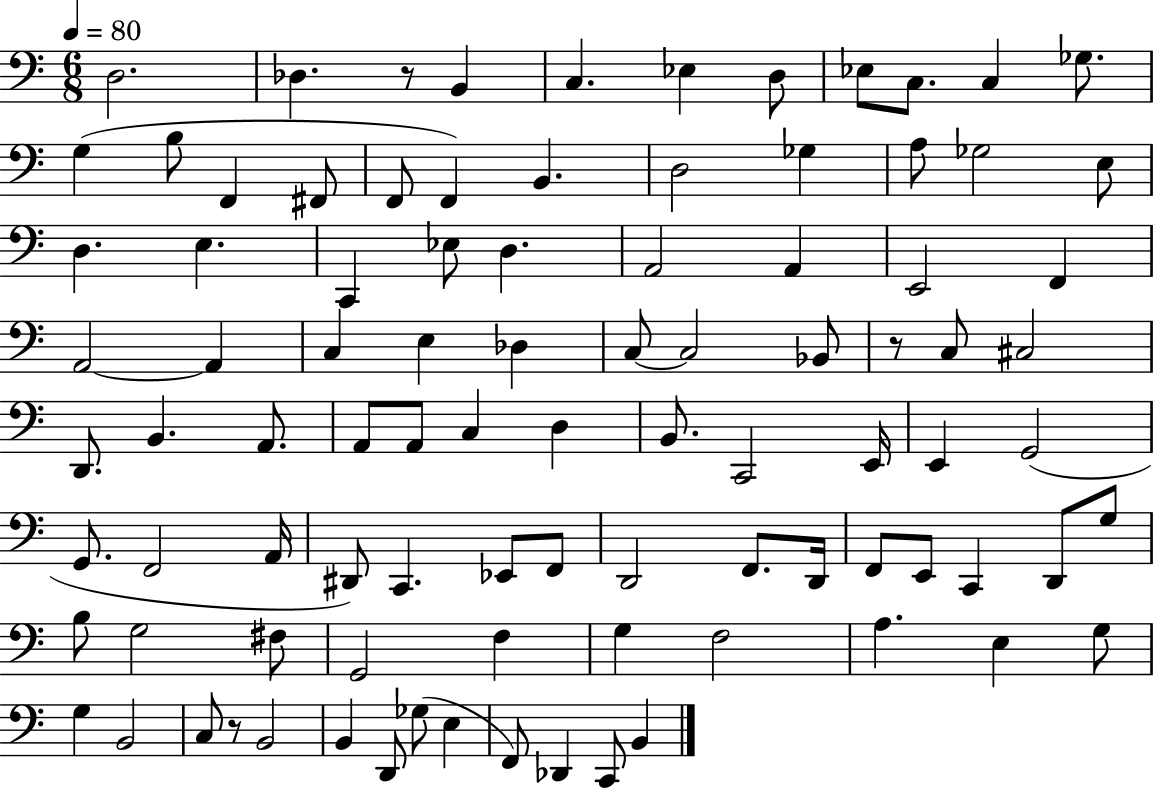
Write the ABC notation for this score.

X:1
T:
M:6/8
L:1/8
Q:1/4=80
K:C clef=bass
D,6 | _D,3 z B,,2 | C,3 _E,2 D, | _E, C,3/2 C,2 _G,3/2 |
(G,2 B, F,,2 ^F,, | F,, F,,2) B,,3 | D,4 _G,2 | A, _G,4 E, |
D,3 E,3 | C,,2 _E, D,3 | A,,4 A,,2 | E,,4 F,,2 |
A,,4- A,,2 | C,2 E,2 _D,2 | C,- C,4 _B,, | z C, ^C,4 |
D,,3/2 B,,3 A,,3/2 | A,, A,, C,2 D,2 | B,,3/2 C,,4 E,,/2 | E,,2 (G,,4 |
G,,3/2 F,,4 A,,/2 | ^D,,) C,,3 _E,, F,, | D,,4 F,,3/2 D,,/2 | F,, E,, C,,2 D,, G, |
B, G,4 ^F, | G,,4 F,2 | G,2 F,4 | A,3 E,2 G, |
G,2 B,,4 | C, z B,,4 | B,,2 D,, (_G, E,2 | F,,) _D,,2 C,, B,,2 |]